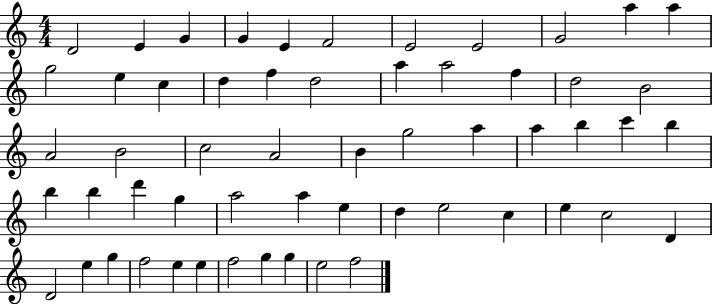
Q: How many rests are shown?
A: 0